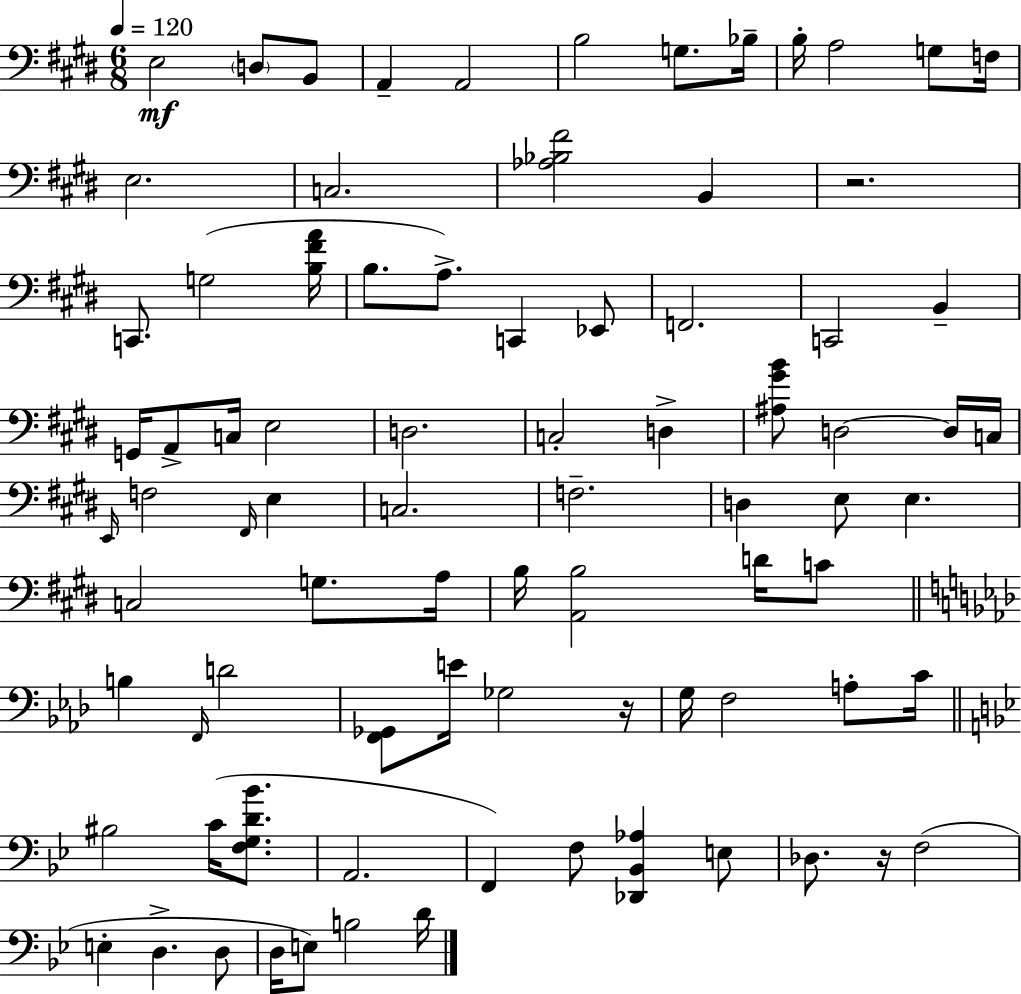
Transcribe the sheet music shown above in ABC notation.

X:1
T:
M:6/8
L:1/8
Q:1/4=120
K:E clef=bass
!mf!E,4 =D, B,, | !tenuto!A,,2 A,,4 | B,4 =G,3/2 !tenuto!_B,/2 | .B,/2 A,4 =G, =F,/2 |
E,6 | =C,6 | [_A,_B,F]4 =B,,2 | z6 |
=C,,3/2 (=G,4 [B,FA]/2 | B,3/2 !accent!A,3/2) =C,,2 _E,, | =F,,6 | =C,,4 !tenuto!B,,2 |
=G,,/2 !accent!A,, =C,/2 E,4 | =D,6 | .=C,4 !accent!=D,2 | [^A,GB] =D,4- =D,/2 =C,/2 |
{E,,/2} =F,4 {^F,,/2} E,2 | =C,6 | !tenuto!=F,6 | =D,2 E, E,3 |
=C,4 =G,3/2 A,/2 | B,/2 [A,,B,]4 =D/2 =C ||
K:Fm clef=bass
=B,2 {F,,/2} =D4 | [F,,_G,,] =E/2 _G,4 z/2 | G,/2 F,4 .=A, C/2 ||
K:Bb clef=bass
^B,4 (C/2 [F,G,D_B]3/2 | A,,6 | F,,2) F, [_D,,B,,_A,]2 =E, | _D,3/2 z/2 (F,4 |
.=E,2 !accent!D,3 D, | D,/2 =E,) =B,4 D/2 |]